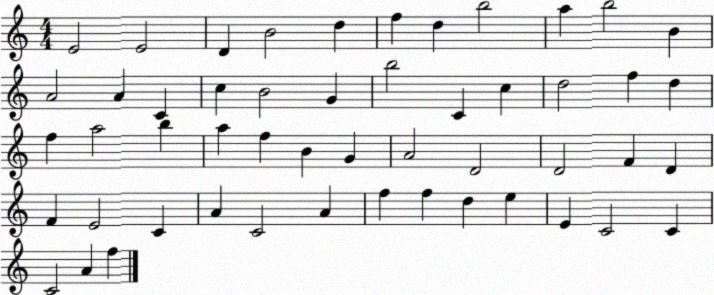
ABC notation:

X:1
T:
M:4/4
L:1/8
K:C
E4 E4 | D2 B4 d2 | f2 d2 b4 | a2 b4 B2 |
A4 A2 C2 | c2 B4 G2 | b4 C2 c2 | d4 f2 d2 |
f2 a4 b2 | a2 f2 B2 G2 | A4 D4 | D4 F2 D2 |
F2 E4 C2 | A2 C4 A2 | f2 f2 d2 e2 | E2 C4 C2 |
C4 A2 f2 |]